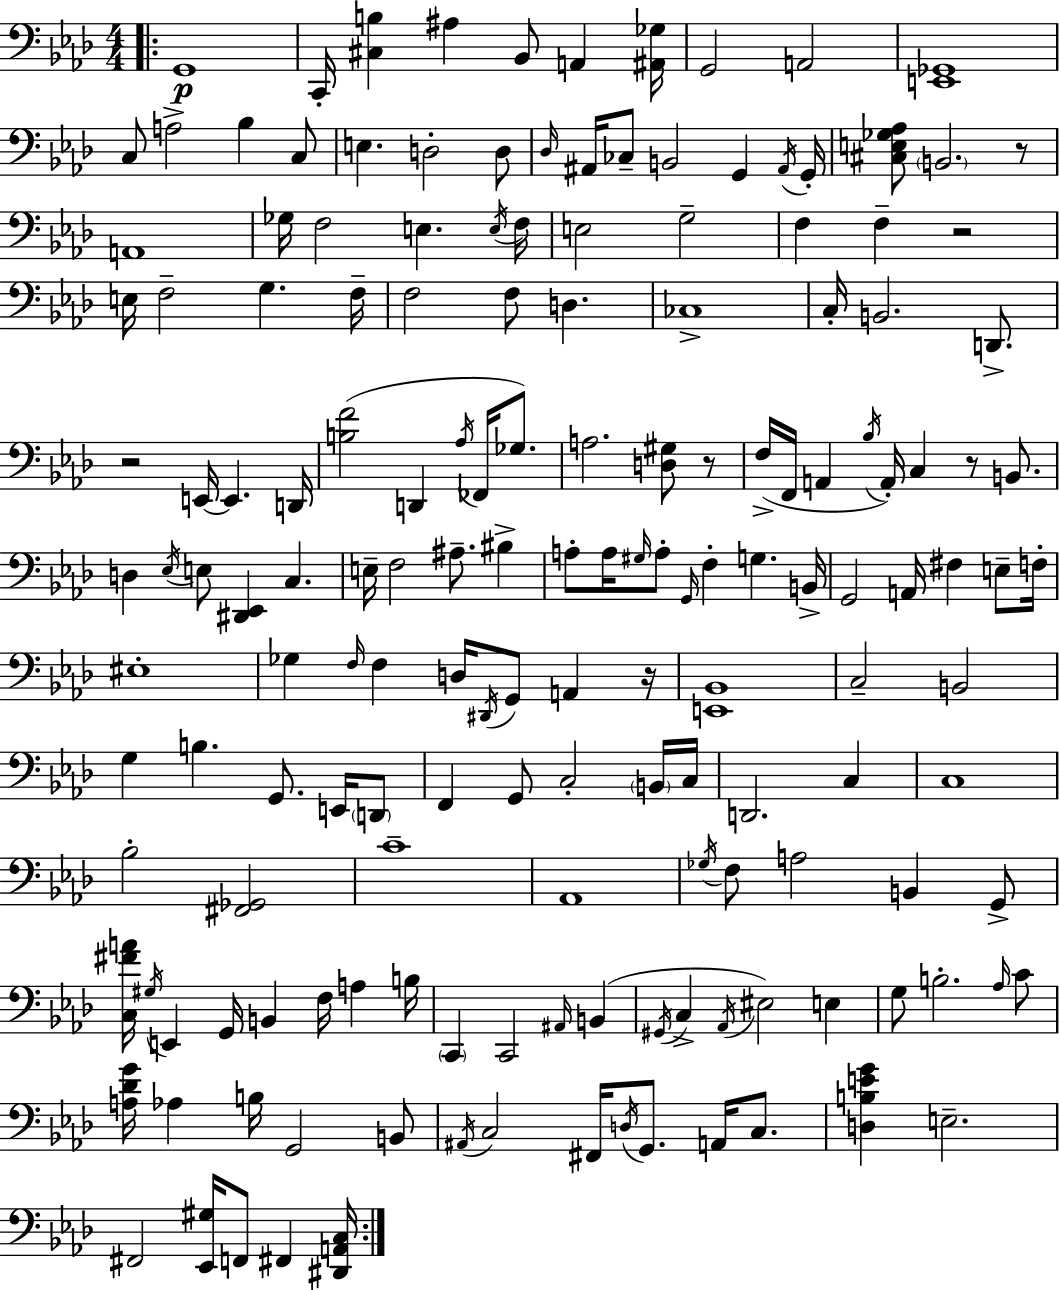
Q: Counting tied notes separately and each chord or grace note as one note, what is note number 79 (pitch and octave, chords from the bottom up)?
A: F3